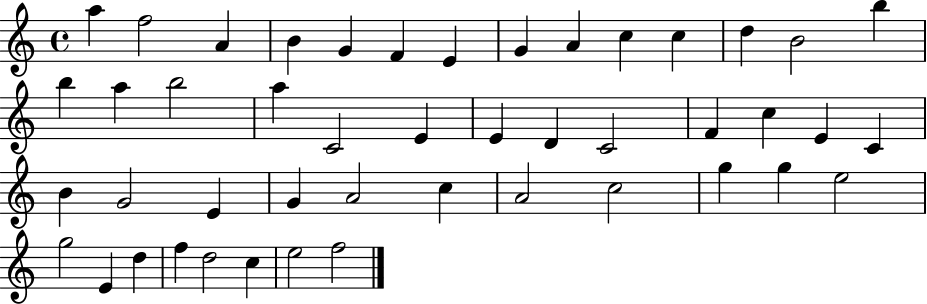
A5/q F5/h A4/q B4/q G4/q F4/q E4/q G4/q A4/q C5/q C5/q D5/q B4/h B5/q B5/q A5/q B5/h A5/q C4/h E4/q E4/q D4/q C4/h F4/q C5/q E4/q C4/q B4/q G4/h E4/q G4/q A4/h C5/q A4/h C5/h G5/q G5/q E5/h G5/h E4/q D5/q F5/q D5/h C5/q E5/h F5/h